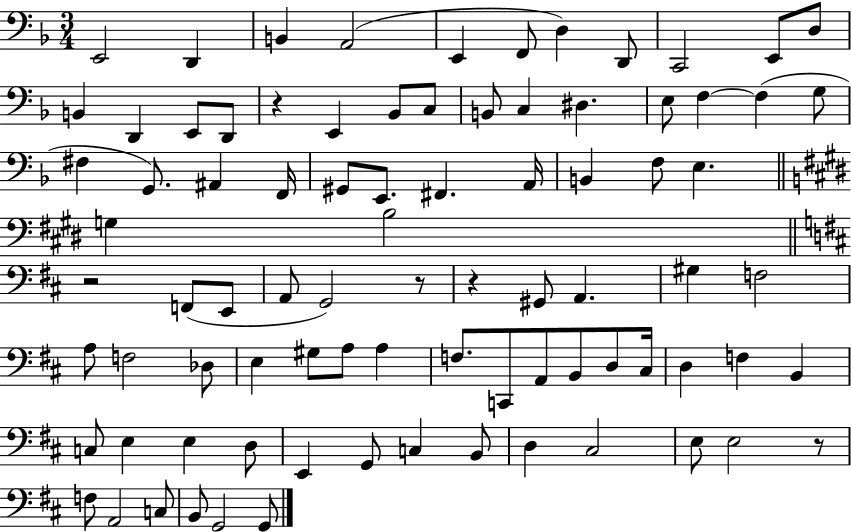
X:1
T:
M:3/4
L:1/8
K:F clef=bass
E,,4 D,,2 | =B,,2 (A,,4 | E,,2 F,, D,2) D,, | C,,4 E,, D, |
=B,,2 D,,2 E,, D,, | z2 E,,2 B,, C, | =B,, C,2 ^D,3 | E, F,2- (F,2 G, |
^F,2 G,,3/2) ^A,,2 =F,,/2 | ^G,, E,,3/2 ^F,,3 A,,/2 | =B,,2 F, E,3 ||
K:E clef=bass
=G,2 B,4 ||
K:D clef=bass
z4 (=F,, E,, | A,, G,,4) z | z2 ^G,, A,,3 | ^G,2 =F,4 |
A, =F,4 _D, | E,2 ^G, A, A,2 | =F,3/2 =C,, A,, B,, D, ^C,/2 | D,2 =F,2 B,,2 |
=C, E,2 E,2 D, | E,,2 G,, =C,2 B,, | D,2 C,4 | E, E,4 z |
=F, A,,4 =C, | B,, G,,4 G,, |]